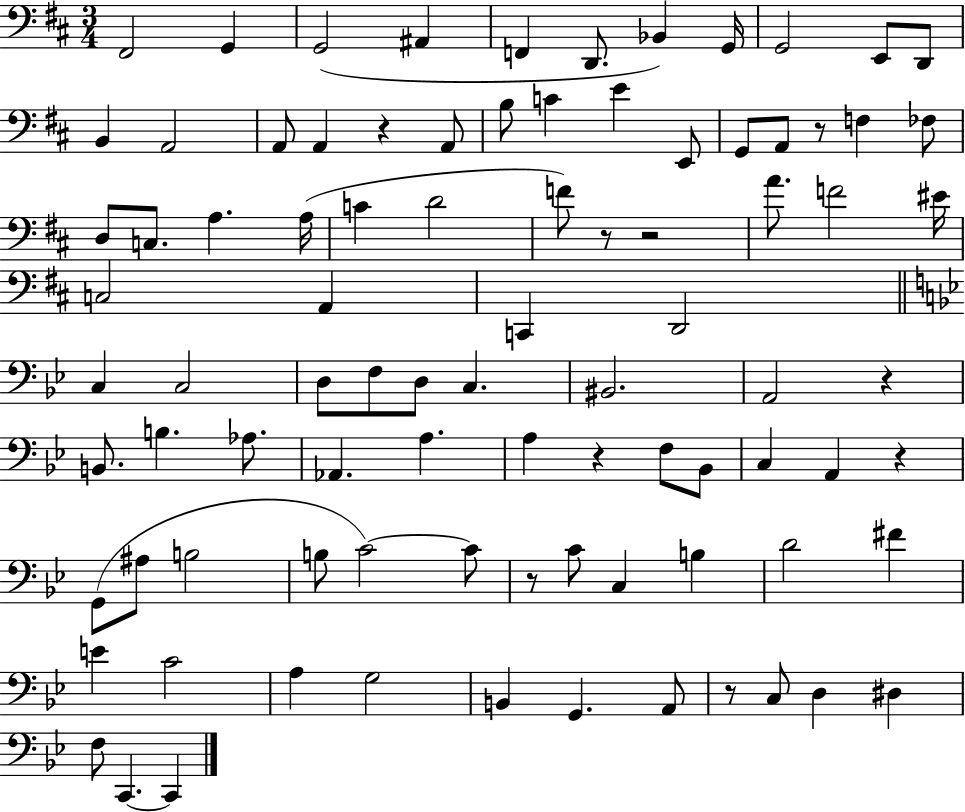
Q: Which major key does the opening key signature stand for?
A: D major